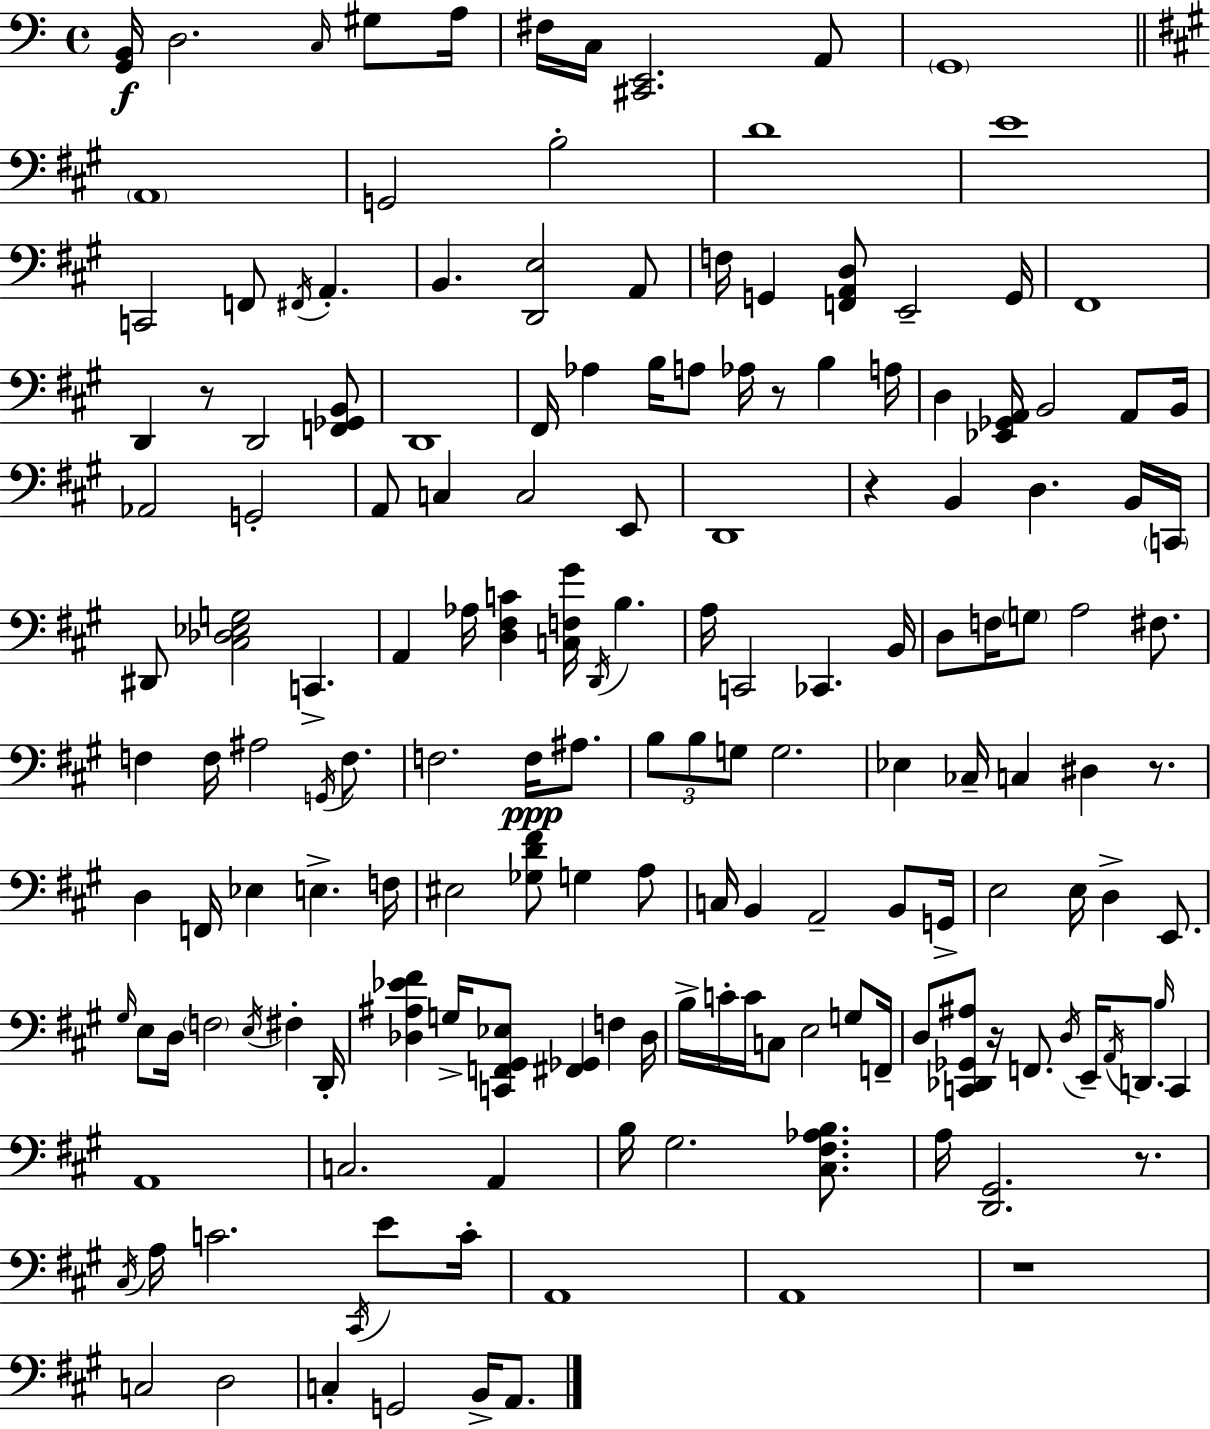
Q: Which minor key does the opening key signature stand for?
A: A minor